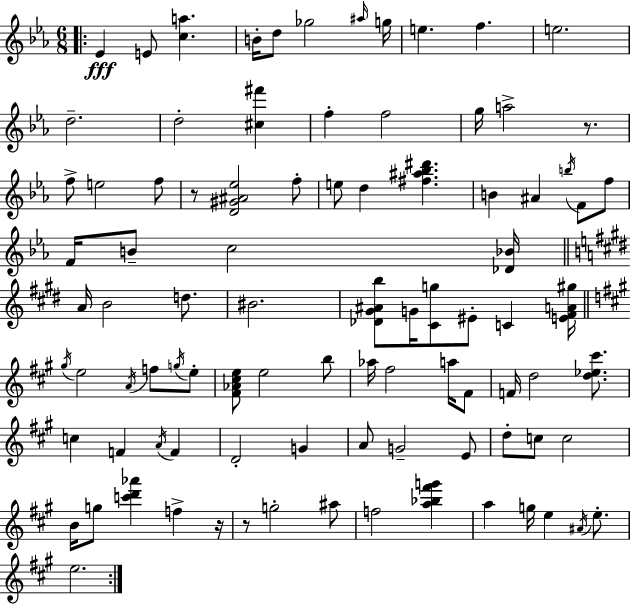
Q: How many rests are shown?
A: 4